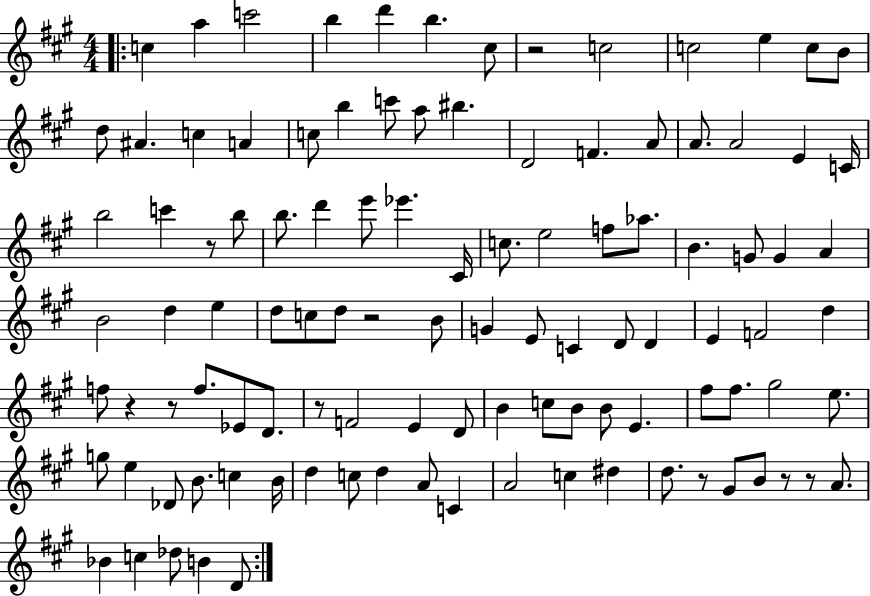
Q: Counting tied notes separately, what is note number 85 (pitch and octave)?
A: A4